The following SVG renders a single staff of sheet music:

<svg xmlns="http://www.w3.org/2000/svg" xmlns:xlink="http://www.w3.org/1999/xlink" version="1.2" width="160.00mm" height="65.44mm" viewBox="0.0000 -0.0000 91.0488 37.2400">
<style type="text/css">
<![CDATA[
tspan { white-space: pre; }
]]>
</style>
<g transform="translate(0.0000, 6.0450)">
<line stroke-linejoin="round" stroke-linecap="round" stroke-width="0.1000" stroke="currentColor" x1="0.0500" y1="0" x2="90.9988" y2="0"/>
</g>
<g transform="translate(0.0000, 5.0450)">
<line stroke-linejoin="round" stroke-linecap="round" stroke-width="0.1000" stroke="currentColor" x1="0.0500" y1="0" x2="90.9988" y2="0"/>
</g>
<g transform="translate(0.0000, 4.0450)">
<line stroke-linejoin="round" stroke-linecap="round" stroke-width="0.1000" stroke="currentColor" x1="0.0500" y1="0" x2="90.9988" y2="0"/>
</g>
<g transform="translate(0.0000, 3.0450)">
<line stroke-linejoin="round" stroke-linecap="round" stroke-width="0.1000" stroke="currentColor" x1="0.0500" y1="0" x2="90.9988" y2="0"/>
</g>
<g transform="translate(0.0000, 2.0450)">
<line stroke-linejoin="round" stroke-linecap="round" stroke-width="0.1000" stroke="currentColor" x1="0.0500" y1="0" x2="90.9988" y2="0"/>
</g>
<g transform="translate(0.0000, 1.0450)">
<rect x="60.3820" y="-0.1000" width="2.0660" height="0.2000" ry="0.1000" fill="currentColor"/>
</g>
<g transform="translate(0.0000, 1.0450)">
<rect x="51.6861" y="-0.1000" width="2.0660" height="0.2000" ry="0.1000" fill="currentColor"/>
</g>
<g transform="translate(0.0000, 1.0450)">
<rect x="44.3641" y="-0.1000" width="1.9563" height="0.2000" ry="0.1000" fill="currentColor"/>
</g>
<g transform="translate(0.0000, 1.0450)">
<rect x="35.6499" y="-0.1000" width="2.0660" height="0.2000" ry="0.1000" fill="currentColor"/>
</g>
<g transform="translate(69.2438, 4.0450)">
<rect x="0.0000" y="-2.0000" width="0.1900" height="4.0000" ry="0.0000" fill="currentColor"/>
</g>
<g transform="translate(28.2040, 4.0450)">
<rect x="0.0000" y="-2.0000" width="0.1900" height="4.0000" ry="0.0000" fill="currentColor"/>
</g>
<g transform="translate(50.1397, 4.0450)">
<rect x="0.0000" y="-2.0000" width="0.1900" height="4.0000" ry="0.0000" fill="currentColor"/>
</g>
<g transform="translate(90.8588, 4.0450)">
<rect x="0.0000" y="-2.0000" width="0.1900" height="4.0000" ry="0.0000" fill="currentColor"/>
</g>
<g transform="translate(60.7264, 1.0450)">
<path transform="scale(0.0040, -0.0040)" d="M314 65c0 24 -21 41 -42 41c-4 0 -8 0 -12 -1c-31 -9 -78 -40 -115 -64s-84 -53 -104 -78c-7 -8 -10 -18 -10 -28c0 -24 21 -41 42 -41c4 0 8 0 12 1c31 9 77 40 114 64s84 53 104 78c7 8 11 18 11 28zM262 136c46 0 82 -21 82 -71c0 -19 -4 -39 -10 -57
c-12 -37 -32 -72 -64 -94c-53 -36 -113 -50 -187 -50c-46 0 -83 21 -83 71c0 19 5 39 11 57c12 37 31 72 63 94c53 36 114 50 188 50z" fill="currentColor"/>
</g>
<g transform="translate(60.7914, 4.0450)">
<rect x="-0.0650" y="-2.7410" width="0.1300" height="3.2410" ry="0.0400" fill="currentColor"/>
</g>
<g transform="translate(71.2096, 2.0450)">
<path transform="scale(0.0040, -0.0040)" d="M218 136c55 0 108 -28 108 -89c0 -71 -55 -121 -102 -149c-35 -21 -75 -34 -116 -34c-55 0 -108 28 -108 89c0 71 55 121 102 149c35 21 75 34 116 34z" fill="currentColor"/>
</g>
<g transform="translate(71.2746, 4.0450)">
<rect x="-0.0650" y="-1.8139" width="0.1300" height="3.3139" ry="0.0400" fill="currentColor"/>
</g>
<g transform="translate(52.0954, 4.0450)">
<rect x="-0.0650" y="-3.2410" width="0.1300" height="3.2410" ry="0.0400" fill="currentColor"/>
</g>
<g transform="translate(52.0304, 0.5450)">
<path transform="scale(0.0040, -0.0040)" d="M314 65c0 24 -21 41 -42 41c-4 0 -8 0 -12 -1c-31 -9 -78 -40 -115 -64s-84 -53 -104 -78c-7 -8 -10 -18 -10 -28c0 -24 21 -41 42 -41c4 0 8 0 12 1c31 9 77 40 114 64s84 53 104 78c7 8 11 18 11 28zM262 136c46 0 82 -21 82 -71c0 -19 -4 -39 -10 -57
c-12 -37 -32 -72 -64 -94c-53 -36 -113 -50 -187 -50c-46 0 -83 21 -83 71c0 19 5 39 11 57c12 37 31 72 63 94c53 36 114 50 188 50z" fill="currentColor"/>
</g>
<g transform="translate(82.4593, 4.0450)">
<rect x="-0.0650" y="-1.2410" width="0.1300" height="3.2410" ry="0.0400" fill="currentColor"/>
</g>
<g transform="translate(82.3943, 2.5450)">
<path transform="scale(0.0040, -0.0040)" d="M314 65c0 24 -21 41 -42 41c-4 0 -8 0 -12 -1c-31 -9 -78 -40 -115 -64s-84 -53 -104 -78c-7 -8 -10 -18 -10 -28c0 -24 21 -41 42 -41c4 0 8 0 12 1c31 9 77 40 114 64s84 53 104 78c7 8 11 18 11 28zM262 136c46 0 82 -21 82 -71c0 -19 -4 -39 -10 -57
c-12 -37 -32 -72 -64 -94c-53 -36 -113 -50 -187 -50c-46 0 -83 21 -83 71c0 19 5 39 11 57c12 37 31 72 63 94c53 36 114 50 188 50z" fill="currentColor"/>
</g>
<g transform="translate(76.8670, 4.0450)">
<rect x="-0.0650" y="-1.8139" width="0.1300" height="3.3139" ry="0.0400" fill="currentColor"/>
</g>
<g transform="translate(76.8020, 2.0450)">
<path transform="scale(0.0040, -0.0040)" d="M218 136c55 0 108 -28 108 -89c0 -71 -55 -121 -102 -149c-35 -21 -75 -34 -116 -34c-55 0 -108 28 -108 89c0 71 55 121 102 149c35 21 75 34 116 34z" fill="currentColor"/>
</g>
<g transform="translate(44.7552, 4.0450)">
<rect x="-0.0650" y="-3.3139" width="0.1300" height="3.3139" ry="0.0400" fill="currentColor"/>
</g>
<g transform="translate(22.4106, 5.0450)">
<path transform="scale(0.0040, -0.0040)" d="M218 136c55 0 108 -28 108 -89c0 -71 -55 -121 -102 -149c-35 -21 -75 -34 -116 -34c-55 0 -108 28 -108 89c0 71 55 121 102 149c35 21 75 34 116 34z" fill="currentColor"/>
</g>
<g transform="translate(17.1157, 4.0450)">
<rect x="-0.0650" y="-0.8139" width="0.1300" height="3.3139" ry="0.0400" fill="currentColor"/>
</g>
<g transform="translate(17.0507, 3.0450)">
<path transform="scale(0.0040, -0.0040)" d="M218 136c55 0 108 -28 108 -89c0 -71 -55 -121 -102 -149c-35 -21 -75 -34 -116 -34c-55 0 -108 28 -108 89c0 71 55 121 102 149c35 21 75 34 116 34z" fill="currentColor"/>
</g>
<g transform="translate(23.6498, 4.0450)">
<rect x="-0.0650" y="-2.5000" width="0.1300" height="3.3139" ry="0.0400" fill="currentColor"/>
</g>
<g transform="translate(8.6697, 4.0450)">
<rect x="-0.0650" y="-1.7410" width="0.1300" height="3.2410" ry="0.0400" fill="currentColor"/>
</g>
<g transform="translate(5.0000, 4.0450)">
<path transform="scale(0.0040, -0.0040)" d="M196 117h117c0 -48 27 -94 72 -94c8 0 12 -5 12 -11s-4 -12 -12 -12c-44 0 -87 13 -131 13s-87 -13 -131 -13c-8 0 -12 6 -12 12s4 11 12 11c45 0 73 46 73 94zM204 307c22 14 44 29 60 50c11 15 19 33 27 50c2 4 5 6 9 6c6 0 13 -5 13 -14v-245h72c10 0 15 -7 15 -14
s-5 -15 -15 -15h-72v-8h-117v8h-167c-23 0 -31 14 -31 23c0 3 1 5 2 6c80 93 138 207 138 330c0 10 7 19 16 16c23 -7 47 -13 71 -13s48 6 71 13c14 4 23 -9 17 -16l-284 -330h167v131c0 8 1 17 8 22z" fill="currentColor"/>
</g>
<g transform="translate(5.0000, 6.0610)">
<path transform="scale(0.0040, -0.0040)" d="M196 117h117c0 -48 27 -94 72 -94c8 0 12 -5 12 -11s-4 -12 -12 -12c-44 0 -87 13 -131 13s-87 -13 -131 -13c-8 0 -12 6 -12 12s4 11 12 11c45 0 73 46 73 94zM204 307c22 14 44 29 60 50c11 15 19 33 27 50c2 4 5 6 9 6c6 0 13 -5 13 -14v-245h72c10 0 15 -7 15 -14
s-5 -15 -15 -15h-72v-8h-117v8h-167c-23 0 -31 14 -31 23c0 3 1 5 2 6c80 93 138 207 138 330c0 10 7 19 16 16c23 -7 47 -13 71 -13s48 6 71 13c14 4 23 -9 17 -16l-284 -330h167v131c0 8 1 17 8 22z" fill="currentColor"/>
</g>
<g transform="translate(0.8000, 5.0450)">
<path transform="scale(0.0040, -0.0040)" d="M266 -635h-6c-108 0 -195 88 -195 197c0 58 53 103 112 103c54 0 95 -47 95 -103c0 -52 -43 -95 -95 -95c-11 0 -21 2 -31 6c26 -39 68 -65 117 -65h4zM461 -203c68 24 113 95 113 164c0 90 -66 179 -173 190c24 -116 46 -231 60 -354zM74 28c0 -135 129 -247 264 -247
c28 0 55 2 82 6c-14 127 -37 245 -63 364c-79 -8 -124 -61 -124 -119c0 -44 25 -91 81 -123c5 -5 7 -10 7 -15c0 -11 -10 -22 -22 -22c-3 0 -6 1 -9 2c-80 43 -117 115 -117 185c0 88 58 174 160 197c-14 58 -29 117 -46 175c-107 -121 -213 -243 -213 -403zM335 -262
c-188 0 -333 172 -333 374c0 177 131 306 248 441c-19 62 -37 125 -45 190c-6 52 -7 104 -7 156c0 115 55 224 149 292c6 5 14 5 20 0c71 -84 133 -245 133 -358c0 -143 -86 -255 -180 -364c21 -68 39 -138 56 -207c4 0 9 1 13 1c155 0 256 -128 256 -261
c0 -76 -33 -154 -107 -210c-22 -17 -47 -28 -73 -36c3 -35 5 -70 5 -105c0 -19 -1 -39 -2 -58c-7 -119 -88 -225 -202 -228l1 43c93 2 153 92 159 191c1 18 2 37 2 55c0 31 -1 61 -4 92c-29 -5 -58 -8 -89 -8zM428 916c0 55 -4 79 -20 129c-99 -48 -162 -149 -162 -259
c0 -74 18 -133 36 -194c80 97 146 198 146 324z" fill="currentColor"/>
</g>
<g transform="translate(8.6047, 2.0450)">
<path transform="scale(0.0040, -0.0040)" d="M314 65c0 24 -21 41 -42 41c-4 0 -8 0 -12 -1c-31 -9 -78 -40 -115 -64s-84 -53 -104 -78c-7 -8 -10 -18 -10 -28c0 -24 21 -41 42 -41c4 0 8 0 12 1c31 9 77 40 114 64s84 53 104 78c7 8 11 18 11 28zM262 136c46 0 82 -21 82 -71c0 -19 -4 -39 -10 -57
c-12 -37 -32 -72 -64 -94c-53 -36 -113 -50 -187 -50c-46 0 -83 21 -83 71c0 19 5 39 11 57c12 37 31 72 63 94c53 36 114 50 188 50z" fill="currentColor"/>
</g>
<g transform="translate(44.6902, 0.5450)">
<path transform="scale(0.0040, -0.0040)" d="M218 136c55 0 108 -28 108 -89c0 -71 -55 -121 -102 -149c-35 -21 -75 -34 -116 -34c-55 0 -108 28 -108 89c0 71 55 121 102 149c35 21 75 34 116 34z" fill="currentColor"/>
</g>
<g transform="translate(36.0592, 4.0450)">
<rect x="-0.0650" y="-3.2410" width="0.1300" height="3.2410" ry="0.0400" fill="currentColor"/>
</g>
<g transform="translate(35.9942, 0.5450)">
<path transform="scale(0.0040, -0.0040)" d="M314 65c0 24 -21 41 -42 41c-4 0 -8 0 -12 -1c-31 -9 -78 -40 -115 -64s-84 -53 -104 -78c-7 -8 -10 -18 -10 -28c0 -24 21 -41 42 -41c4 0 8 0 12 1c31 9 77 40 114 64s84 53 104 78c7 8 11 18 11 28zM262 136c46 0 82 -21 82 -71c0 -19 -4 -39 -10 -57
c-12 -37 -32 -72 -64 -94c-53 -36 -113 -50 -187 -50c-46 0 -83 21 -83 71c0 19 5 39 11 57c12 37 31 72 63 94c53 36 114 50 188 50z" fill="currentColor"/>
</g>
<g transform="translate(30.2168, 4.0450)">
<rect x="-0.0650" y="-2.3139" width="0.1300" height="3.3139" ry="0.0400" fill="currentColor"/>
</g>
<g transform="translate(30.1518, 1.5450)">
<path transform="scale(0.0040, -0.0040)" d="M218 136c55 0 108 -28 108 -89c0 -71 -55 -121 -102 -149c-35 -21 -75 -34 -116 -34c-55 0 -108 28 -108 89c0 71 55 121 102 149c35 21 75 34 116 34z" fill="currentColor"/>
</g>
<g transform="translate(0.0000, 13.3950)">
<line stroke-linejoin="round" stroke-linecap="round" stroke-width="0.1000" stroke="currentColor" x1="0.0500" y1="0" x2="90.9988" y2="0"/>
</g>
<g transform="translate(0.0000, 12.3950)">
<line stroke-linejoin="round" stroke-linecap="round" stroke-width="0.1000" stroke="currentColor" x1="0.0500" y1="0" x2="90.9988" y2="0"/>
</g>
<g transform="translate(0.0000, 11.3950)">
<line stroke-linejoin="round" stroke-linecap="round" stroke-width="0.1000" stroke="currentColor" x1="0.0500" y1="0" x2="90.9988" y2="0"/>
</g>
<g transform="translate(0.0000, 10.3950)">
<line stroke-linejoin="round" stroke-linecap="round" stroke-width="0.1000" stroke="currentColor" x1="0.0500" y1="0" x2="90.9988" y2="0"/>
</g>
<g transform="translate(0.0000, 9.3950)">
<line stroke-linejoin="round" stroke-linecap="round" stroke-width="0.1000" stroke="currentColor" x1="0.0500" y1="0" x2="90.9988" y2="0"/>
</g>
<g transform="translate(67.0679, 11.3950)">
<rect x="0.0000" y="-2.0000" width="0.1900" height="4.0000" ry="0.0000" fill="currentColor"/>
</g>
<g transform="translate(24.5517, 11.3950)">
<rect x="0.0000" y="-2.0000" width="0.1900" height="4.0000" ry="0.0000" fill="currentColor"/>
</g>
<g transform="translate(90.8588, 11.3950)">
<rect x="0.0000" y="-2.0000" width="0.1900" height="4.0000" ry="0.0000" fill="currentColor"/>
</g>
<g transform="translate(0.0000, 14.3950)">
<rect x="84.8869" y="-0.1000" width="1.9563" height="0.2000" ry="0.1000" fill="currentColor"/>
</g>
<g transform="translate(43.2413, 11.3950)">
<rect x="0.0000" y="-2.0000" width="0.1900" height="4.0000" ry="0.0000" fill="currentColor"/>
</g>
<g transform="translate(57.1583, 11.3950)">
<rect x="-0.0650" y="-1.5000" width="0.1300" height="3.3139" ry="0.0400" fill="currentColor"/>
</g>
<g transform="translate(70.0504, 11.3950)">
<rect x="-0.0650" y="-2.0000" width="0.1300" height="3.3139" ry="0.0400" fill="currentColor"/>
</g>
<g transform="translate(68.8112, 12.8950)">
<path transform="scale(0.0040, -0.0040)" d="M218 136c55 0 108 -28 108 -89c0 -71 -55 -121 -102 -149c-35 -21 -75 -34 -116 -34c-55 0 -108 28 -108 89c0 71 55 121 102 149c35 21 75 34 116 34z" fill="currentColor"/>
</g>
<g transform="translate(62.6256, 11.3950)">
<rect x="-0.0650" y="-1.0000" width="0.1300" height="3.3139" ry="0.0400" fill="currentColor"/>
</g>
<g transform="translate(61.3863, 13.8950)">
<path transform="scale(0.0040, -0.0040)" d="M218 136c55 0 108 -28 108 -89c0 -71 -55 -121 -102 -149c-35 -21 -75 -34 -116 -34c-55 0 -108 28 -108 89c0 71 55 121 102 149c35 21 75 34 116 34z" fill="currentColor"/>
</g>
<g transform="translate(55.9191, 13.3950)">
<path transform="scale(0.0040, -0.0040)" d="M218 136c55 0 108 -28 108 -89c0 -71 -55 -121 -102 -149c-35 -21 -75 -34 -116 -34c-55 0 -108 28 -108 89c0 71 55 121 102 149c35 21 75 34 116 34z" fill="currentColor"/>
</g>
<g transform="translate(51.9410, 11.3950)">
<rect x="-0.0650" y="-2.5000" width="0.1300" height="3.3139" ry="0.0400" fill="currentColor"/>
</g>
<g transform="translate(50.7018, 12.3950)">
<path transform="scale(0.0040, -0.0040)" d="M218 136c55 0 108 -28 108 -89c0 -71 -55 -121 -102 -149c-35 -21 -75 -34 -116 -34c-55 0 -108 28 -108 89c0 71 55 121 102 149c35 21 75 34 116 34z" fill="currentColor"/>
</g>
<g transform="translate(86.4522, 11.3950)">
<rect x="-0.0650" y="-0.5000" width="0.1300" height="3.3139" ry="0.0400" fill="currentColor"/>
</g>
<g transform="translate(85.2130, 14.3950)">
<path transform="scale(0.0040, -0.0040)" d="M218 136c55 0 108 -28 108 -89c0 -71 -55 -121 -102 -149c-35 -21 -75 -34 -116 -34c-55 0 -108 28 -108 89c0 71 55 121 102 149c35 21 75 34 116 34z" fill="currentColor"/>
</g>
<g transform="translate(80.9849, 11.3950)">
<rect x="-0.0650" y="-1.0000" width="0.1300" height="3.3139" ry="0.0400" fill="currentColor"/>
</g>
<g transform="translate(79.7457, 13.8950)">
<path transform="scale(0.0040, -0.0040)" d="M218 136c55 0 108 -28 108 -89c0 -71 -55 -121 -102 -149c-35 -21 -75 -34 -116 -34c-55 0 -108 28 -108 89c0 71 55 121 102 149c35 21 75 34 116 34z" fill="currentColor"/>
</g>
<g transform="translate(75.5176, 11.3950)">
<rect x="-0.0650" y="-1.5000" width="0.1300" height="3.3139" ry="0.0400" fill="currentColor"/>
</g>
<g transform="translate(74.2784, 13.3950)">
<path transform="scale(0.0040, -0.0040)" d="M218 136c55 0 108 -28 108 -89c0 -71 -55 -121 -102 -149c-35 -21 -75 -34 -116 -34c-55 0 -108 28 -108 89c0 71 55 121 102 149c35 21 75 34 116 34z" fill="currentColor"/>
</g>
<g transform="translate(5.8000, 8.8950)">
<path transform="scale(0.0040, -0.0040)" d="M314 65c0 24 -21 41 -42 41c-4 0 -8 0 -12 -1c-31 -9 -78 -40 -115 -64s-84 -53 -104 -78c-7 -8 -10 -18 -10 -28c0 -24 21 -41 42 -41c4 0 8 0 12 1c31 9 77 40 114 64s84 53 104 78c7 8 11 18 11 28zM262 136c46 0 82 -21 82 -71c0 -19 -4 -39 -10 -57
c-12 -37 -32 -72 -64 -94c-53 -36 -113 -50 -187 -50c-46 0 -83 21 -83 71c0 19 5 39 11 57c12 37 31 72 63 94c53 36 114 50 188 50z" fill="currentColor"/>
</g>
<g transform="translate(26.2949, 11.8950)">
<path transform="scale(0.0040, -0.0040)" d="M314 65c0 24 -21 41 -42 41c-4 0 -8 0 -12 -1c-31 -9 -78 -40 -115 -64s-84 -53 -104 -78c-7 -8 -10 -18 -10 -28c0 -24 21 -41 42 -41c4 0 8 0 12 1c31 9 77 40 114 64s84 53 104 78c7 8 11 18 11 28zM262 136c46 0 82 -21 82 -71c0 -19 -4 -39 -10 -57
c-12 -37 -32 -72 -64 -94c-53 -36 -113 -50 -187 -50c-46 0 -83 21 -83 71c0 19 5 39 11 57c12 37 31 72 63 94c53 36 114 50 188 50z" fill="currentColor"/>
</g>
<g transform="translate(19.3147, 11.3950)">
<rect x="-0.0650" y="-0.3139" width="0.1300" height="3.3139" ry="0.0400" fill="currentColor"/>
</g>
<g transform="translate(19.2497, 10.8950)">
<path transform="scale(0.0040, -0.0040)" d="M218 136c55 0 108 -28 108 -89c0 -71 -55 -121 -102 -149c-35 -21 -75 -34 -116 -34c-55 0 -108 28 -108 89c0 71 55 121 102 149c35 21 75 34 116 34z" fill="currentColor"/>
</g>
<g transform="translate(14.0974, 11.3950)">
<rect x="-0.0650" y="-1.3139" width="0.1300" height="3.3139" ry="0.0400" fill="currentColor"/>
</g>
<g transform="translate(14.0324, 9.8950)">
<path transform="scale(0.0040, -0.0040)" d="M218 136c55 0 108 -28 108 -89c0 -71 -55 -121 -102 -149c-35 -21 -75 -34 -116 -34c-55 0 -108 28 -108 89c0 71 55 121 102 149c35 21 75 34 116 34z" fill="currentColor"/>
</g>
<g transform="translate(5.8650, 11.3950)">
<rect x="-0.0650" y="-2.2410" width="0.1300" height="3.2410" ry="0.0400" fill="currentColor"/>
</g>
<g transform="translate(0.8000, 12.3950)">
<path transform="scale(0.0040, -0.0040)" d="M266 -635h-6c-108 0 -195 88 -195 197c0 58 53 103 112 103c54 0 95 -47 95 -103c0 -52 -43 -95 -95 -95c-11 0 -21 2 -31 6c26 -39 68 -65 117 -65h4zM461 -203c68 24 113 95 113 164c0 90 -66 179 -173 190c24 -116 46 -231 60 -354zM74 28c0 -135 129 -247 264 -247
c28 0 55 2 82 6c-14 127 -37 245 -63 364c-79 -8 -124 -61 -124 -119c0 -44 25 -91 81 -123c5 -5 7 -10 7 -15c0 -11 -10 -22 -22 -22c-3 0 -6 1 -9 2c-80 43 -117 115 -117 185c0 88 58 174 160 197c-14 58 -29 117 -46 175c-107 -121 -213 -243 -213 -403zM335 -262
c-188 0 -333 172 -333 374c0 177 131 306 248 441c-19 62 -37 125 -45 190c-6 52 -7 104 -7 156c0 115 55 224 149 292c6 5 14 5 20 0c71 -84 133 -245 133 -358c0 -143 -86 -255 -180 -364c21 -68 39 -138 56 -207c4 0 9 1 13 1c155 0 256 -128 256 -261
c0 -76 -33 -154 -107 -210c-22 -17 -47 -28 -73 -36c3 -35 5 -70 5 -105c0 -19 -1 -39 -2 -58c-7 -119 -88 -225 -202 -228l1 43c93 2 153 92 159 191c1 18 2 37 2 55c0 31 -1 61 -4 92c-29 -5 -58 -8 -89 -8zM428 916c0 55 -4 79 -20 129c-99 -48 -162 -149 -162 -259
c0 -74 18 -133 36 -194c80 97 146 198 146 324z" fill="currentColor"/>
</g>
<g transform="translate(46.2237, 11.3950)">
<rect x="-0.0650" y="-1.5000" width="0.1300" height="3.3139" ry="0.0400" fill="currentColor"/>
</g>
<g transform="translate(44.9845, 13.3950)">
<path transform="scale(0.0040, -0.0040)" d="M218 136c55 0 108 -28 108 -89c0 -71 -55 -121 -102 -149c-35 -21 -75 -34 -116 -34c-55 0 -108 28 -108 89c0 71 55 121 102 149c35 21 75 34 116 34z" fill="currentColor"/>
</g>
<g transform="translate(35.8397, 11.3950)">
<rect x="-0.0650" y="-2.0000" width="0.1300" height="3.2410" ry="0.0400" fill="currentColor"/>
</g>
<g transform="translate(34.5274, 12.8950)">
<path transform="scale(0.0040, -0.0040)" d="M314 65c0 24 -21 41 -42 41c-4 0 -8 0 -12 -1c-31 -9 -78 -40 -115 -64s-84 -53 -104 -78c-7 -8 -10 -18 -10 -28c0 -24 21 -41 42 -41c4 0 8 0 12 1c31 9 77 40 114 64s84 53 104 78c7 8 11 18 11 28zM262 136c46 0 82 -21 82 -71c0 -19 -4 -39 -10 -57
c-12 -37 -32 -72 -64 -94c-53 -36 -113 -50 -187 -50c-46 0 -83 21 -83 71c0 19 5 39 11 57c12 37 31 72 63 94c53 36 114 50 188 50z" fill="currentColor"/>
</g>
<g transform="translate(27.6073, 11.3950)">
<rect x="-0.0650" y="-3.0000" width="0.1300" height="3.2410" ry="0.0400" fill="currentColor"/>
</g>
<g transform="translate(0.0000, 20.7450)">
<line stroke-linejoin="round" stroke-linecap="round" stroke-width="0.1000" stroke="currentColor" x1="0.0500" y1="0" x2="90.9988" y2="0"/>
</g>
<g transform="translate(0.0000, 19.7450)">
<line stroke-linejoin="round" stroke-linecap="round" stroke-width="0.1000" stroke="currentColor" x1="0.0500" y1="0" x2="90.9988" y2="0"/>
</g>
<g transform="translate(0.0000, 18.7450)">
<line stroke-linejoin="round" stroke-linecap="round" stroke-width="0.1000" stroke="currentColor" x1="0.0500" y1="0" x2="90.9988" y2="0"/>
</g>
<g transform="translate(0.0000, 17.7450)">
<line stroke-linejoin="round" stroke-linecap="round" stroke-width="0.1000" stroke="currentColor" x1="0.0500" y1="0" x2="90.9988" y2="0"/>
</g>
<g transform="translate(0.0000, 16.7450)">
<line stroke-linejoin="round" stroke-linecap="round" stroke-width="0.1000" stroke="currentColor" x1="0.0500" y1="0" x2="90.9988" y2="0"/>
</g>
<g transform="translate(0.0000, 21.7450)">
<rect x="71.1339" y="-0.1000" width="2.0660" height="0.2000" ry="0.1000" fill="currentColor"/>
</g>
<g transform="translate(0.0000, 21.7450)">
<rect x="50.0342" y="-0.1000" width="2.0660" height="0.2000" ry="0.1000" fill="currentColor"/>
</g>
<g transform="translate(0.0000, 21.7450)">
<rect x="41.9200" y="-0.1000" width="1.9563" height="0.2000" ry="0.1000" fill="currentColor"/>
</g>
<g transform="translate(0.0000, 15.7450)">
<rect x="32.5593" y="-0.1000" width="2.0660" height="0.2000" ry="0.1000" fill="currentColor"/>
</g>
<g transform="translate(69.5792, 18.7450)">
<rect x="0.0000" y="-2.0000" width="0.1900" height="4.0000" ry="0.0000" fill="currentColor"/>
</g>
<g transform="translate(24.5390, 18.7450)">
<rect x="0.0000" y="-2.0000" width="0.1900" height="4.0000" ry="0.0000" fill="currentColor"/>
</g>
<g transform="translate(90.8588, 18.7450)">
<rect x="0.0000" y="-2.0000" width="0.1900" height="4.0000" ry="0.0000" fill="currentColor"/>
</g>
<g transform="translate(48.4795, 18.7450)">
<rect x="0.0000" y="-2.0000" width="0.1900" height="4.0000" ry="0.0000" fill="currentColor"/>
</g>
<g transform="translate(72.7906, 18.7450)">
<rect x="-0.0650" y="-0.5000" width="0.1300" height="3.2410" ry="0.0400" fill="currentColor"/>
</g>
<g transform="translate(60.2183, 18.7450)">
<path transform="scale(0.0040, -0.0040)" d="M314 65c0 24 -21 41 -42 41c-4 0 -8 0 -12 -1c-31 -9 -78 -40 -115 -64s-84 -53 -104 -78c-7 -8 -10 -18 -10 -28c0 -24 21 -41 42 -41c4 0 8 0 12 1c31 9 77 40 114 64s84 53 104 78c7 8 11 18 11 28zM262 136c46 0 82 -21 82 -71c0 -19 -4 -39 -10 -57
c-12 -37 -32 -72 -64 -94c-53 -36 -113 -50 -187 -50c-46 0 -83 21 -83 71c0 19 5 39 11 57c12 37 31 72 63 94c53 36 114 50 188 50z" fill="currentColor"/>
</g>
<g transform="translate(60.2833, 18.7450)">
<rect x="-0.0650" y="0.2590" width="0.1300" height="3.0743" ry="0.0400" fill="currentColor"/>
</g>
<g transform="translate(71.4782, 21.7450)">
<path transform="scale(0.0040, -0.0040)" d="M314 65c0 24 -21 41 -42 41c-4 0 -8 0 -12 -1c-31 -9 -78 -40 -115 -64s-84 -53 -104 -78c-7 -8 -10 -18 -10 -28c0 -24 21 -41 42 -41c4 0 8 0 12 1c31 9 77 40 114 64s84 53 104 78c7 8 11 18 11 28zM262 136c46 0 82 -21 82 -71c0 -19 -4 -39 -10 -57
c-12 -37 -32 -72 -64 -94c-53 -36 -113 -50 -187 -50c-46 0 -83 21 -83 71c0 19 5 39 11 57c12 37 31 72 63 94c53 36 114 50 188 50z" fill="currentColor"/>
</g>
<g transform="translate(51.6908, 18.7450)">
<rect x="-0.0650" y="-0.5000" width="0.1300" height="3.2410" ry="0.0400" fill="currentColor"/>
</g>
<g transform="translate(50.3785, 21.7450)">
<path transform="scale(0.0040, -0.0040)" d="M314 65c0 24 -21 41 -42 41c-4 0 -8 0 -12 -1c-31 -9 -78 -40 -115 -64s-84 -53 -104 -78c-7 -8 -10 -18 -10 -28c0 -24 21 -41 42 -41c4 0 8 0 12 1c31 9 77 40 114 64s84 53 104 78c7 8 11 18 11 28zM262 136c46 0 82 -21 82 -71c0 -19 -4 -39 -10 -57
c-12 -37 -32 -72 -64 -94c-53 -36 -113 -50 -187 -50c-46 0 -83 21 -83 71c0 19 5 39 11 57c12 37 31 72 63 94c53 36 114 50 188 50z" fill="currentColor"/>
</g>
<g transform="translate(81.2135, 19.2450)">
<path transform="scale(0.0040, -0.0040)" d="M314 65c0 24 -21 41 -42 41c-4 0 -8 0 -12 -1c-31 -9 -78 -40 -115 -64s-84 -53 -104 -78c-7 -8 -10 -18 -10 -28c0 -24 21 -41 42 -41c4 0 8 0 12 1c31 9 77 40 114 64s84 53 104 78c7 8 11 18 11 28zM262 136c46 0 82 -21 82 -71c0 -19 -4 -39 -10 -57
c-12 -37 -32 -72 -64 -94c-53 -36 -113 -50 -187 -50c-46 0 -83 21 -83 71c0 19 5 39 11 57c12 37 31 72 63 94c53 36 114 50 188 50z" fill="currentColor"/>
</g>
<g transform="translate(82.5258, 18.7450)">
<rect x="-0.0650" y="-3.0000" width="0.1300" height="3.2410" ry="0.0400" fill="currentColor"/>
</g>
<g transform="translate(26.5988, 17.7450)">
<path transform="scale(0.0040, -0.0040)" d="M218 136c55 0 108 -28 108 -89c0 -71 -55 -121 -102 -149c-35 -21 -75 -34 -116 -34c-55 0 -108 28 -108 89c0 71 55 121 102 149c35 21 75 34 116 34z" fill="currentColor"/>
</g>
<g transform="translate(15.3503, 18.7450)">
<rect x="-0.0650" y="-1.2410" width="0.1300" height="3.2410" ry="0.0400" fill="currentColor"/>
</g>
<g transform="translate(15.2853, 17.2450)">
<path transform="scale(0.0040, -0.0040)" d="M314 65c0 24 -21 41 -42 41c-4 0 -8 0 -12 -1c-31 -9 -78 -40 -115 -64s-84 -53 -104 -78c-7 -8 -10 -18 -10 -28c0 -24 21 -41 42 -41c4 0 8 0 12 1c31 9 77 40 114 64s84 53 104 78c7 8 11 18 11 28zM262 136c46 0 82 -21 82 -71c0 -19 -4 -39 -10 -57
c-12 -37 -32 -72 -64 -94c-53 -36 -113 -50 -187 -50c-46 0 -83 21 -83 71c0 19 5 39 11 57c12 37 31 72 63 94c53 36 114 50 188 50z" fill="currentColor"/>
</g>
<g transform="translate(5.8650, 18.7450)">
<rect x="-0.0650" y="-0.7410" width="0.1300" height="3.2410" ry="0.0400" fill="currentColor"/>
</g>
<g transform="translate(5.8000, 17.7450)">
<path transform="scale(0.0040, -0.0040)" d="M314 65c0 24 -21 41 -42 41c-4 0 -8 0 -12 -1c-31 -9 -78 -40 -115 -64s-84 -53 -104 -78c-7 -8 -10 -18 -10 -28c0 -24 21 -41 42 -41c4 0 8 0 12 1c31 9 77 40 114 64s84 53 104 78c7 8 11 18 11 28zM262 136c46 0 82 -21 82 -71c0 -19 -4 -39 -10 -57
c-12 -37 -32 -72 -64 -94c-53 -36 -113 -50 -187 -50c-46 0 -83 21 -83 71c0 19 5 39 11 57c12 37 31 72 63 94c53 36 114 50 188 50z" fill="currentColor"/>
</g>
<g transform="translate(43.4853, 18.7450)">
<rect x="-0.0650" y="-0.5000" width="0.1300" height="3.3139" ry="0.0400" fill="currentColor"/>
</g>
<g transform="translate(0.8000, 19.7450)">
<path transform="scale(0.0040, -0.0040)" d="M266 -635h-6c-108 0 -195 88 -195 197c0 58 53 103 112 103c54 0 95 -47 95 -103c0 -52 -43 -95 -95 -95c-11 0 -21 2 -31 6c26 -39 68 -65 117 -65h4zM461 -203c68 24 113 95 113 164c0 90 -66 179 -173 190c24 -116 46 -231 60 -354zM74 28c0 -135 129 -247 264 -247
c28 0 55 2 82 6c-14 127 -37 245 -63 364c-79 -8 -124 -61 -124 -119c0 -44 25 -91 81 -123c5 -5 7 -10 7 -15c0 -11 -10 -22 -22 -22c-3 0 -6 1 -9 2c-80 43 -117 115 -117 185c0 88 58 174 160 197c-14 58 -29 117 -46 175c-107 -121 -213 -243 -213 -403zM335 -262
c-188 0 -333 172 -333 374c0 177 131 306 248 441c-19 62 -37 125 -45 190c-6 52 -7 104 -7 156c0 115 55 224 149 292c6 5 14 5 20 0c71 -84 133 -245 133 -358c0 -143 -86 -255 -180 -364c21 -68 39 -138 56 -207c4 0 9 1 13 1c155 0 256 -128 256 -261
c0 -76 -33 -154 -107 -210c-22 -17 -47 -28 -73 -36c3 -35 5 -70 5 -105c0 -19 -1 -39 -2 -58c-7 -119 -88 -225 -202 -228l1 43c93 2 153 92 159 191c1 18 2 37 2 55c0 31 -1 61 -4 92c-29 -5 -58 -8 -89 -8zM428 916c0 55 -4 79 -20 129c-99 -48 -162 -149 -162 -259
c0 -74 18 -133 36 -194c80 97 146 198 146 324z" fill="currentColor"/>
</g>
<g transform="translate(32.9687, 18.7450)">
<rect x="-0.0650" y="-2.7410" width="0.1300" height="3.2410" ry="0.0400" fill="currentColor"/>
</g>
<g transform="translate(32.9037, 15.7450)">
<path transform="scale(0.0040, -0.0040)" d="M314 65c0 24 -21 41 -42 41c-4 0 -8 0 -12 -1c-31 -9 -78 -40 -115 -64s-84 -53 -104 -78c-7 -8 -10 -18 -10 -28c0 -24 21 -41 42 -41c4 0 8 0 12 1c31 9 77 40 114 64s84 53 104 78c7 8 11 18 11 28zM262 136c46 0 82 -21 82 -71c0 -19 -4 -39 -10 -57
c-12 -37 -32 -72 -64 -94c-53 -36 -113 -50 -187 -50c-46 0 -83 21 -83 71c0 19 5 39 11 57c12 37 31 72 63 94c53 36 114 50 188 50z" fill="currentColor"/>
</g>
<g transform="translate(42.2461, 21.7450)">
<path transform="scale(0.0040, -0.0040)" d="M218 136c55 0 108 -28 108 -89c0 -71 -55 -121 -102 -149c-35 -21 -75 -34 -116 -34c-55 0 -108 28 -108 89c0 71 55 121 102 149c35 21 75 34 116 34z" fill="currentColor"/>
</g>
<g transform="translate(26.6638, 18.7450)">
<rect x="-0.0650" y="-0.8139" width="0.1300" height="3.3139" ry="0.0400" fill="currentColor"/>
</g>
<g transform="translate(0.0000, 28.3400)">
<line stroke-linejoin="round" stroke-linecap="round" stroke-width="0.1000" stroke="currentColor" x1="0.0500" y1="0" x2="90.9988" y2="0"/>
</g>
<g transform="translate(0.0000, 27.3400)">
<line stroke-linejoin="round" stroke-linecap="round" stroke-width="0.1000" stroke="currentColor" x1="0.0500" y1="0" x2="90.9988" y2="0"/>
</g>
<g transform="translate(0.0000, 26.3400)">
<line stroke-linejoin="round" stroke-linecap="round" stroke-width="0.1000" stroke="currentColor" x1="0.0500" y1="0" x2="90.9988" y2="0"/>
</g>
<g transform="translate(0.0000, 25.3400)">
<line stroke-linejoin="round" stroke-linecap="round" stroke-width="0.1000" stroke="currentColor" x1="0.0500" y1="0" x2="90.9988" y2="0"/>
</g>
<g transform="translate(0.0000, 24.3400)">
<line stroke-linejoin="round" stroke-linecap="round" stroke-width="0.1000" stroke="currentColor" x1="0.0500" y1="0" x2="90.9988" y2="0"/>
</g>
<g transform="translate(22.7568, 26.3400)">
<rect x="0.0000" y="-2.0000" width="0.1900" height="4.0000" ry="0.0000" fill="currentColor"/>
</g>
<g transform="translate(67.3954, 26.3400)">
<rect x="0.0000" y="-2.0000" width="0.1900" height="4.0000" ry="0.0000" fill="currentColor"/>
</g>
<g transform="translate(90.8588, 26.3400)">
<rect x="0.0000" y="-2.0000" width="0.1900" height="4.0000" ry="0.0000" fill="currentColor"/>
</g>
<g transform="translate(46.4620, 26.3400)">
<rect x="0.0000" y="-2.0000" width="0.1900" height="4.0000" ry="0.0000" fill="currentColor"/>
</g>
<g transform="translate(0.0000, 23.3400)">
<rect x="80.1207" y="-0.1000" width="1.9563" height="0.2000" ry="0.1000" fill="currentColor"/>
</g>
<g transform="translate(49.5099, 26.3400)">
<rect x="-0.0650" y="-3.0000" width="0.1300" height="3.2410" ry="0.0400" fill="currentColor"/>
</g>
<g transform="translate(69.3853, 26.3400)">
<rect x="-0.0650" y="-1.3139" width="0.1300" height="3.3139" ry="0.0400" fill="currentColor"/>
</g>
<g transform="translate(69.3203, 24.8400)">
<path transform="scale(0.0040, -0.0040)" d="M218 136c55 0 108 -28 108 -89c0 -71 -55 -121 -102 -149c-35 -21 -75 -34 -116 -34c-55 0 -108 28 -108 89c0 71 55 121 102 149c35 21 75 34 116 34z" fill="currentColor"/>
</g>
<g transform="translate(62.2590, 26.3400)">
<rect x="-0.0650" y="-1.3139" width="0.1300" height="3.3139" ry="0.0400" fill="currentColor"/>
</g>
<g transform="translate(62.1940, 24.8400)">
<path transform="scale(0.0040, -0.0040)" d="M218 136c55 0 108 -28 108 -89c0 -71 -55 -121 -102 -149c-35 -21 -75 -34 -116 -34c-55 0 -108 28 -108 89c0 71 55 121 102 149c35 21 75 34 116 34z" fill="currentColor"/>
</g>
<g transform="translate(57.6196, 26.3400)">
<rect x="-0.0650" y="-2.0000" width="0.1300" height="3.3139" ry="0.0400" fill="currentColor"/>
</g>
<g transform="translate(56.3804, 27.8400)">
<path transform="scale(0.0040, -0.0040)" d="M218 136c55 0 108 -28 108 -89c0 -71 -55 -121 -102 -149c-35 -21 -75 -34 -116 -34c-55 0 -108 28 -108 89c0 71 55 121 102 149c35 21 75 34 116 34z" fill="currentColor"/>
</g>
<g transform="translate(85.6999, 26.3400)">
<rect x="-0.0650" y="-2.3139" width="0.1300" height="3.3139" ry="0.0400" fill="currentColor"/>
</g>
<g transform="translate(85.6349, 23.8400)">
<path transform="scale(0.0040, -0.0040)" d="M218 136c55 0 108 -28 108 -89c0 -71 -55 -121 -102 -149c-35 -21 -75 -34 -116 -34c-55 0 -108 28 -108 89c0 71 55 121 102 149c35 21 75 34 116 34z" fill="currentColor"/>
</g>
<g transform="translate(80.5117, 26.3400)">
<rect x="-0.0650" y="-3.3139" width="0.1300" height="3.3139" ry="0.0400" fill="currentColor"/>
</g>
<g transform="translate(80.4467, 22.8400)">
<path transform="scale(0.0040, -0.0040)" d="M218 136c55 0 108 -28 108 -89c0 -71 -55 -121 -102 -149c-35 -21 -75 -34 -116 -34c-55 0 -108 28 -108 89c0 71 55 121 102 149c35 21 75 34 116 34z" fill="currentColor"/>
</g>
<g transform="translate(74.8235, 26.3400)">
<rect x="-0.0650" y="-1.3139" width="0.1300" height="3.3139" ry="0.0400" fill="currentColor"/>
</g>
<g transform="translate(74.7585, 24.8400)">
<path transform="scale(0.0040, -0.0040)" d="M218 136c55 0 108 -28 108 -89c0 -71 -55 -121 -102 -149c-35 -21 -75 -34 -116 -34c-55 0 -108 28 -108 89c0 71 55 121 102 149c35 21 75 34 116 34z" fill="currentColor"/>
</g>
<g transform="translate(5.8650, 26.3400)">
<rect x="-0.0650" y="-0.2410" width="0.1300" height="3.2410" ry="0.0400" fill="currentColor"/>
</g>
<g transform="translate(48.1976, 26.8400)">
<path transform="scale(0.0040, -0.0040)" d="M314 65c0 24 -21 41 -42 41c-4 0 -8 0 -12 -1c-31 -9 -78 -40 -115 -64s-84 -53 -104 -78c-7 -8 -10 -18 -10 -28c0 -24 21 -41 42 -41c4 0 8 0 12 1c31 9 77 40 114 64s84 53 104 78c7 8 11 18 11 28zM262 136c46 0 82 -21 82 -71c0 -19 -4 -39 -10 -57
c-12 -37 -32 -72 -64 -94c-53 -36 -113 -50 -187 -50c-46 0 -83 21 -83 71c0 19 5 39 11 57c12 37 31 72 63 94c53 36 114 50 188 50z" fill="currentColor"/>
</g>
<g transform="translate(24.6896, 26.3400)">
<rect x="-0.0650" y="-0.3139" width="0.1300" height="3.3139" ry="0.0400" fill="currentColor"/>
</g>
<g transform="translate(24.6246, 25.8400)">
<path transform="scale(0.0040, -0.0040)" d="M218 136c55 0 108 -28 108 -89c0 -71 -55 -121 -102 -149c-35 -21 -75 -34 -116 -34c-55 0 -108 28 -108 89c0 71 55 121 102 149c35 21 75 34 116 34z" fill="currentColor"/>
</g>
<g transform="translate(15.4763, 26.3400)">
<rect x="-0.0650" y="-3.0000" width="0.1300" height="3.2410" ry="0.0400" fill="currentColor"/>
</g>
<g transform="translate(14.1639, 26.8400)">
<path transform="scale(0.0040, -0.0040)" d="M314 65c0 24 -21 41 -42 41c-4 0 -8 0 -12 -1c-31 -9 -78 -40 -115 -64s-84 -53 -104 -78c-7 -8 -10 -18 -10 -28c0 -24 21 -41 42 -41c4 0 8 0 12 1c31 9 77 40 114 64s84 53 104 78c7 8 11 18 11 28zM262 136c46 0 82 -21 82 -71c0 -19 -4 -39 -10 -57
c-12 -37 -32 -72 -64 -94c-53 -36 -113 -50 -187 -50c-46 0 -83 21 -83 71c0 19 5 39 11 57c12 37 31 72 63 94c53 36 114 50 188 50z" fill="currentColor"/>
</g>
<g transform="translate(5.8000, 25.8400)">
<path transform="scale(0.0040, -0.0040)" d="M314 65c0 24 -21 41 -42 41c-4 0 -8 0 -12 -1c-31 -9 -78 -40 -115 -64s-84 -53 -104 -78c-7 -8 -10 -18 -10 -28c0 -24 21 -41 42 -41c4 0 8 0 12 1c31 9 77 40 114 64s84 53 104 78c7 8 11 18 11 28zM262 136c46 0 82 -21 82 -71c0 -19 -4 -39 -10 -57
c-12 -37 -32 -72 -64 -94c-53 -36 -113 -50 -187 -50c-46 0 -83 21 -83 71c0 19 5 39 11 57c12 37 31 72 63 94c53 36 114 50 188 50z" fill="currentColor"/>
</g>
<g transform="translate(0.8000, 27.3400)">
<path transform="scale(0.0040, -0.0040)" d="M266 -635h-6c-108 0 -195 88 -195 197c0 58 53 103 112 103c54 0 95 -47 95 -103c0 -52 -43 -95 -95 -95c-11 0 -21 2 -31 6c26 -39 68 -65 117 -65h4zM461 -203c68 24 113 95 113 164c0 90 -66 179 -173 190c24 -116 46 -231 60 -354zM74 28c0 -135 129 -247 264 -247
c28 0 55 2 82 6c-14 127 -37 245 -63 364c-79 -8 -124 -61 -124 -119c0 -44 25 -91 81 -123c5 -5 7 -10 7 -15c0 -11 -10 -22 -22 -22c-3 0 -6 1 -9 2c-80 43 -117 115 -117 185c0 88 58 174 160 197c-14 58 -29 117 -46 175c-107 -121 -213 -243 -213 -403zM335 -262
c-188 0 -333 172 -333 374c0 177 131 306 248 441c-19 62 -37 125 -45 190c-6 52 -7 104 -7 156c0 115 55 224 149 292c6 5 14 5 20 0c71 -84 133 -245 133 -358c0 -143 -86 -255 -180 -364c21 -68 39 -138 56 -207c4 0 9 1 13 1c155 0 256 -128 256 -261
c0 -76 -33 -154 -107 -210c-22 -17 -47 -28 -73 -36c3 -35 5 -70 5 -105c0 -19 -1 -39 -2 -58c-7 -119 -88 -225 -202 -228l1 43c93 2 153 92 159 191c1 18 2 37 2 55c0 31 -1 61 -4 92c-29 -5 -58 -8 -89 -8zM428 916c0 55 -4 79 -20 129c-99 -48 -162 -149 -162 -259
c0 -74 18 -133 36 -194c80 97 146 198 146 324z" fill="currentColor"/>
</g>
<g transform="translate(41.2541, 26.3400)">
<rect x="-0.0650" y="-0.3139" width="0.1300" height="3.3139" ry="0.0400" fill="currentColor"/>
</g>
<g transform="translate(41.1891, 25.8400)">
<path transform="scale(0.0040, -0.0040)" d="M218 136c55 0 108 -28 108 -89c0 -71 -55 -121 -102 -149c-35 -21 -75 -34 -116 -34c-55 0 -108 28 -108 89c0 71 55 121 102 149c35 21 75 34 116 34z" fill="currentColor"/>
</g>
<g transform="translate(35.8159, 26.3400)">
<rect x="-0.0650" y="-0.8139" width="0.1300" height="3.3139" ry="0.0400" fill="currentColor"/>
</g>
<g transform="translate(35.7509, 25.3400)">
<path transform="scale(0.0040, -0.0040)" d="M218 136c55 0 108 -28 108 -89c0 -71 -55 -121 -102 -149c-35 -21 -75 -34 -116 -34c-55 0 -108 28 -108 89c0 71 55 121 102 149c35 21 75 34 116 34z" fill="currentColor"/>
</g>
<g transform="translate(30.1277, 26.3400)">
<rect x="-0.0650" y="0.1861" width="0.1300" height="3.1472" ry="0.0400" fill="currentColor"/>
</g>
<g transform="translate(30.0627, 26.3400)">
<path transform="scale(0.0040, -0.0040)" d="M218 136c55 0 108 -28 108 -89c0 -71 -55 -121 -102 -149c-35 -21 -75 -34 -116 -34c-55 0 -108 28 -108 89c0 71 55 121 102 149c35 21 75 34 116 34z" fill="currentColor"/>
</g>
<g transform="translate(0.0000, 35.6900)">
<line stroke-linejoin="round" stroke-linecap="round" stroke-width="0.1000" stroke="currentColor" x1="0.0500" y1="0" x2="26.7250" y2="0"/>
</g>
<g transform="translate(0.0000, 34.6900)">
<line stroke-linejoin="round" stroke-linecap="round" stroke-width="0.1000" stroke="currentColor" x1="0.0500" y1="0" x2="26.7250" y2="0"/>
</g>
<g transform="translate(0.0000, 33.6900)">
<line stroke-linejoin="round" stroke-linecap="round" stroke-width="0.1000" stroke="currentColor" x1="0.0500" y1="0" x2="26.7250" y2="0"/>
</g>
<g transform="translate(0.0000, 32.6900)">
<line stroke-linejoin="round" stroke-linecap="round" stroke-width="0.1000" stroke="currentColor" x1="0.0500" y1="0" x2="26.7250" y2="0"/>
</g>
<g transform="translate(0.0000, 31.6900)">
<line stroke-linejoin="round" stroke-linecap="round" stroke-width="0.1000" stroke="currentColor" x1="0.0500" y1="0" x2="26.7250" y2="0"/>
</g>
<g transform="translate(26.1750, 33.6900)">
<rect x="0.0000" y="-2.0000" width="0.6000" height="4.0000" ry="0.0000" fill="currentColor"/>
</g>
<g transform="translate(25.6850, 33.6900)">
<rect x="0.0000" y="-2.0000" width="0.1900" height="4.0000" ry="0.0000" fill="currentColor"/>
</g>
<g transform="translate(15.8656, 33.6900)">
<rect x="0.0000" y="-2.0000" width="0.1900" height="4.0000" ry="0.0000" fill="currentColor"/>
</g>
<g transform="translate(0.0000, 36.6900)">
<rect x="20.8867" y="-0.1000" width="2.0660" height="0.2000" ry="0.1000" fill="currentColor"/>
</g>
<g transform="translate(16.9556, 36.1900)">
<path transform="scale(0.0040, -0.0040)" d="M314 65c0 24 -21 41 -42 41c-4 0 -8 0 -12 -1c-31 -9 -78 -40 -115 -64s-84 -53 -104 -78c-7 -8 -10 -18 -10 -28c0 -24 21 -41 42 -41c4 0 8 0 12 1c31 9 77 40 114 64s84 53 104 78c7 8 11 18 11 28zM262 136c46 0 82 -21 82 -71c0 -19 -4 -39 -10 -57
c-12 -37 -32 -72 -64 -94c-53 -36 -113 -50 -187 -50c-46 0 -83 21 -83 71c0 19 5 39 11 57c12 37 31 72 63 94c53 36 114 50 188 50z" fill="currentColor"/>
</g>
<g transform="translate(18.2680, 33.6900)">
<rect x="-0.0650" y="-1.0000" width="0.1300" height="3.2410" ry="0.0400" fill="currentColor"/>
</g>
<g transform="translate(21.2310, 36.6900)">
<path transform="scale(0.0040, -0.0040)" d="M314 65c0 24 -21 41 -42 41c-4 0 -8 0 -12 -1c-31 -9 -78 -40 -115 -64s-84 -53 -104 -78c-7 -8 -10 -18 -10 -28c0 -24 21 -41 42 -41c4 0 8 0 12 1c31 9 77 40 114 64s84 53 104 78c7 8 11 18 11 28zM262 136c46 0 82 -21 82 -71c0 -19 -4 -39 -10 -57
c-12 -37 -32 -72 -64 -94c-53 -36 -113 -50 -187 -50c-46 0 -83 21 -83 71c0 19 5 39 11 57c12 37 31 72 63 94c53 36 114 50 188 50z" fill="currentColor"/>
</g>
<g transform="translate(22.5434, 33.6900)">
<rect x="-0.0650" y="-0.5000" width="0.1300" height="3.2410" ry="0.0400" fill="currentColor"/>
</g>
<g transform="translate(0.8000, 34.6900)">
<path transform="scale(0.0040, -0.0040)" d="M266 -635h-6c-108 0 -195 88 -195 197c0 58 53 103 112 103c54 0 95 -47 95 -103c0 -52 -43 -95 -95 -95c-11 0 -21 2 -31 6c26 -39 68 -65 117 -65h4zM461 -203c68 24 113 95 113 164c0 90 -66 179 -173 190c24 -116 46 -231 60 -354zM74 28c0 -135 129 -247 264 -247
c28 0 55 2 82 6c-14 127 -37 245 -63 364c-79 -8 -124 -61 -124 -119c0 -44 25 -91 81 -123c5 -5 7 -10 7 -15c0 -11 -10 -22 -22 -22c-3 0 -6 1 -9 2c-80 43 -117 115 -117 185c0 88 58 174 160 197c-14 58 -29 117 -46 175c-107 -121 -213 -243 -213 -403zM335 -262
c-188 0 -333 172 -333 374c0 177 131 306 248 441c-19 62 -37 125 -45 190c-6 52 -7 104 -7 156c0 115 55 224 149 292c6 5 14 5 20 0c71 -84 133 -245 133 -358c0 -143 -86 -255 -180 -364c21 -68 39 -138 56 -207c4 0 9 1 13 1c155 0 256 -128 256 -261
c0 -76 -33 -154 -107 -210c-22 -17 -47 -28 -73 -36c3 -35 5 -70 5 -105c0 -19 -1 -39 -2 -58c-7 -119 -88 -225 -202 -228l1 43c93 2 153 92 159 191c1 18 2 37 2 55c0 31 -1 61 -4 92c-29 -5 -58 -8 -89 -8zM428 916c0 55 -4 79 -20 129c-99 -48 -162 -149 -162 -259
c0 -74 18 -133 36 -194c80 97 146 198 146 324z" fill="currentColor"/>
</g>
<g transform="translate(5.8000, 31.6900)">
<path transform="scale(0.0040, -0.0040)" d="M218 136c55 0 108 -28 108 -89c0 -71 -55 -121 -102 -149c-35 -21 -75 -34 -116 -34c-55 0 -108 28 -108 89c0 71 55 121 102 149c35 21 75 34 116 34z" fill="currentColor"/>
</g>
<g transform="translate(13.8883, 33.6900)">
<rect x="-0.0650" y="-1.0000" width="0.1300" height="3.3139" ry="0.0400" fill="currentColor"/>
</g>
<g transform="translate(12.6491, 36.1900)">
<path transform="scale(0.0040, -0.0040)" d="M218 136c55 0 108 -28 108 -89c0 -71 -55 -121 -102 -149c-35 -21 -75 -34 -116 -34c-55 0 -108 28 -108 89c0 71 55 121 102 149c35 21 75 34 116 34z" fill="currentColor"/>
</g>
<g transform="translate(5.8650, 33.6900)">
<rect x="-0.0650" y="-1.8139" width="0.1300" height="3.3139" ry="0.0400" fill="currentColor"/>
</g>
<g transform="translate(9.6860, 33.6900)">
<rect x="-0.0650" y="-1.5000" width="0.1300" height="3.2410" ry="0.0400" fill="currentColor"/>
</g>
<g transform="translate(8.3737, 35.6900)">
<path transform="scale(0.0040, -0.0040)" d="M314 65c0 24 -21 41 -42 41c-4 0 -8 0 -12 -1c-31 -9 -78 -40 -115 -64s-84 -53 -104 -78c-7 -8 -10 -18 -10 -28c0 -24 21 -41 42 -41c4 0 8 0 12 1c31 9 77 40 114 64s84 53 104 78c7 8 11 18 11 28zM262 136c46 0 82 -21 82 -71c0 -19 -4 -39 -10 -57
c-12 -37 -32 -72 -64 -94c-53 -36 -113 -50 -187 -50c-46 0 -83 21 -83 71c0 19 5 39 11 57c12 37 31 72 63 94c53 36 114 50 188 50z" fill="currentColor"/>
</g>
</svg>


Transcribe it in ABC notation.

X:1
T:
M:4/4
L:1/8
K:C
f4 d2 G2 | g2 b4 b2 | b4 a4 | f2 f2 e4 |
g4 e2 c2 | A4 F4 | E2 G2 E2 D2 | F2 E2 D2 C2 |
d4 e4 | d2 a4 C2 | C4 B4 | C4 A4 |
c4 A4 | c2 B2 d2 c2 | A4 F2 e2 | e2 e2 b2 g2 |
f2 E4 D2 | D4 C4 |]